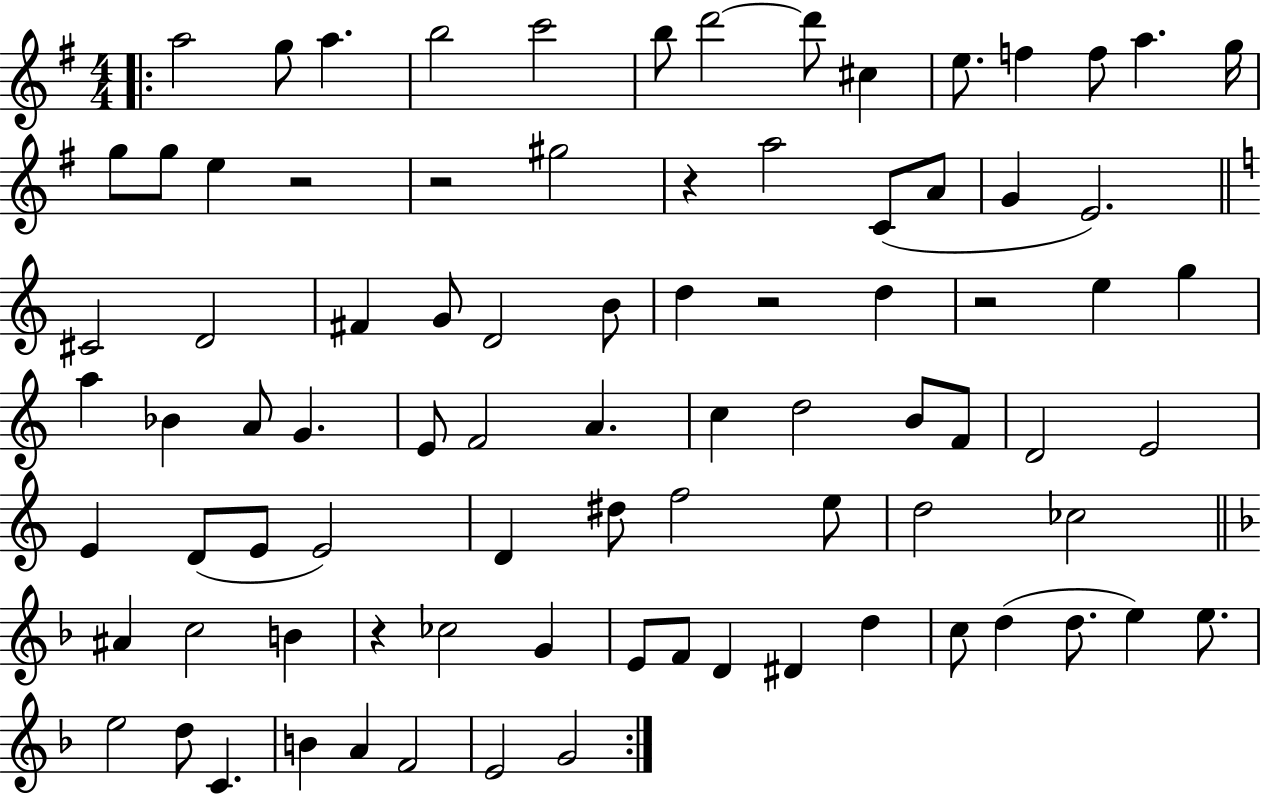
A5/h G5/e A5/q. B5/h C6/h B5/e D6/h D6/e C#5/q E5/e. F5/q F5/e A5/q. G5/s G5/e G5/e E5/q R/h R/h G#5/h R/q A5/h C4/e A4/e G4/q E4/h. C#4/h D4/h F#4/q G4/e D4/h B4/e D5/q R/h D5/q R/h E5/q G5/q A5/q Bb4/q A4/e G4/q. E4/e F4/h A4/q. C5/q D5/h B4/e F4/e D4/h E4/h E4/q D4/e E4/e E4/h D4/q D#5/e F5/h E5/e D5/h Cb5/h A#4/q C5/h B4/q R/q Cb5/h G4/q E4/e F4/e D4/q D#4/q D5/q C5/e D5/q D5/e. E5/q E5/e. E5/h D5/e C4/q. B4/q A4/q F4/h E4/h G4/h